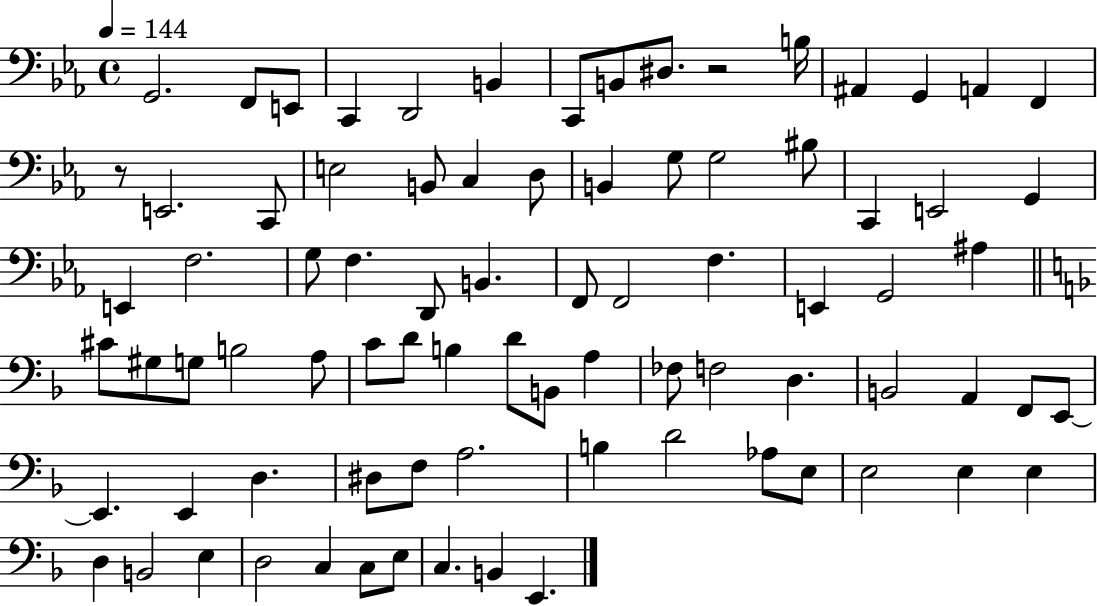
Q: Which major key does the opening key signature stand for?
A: Eb major